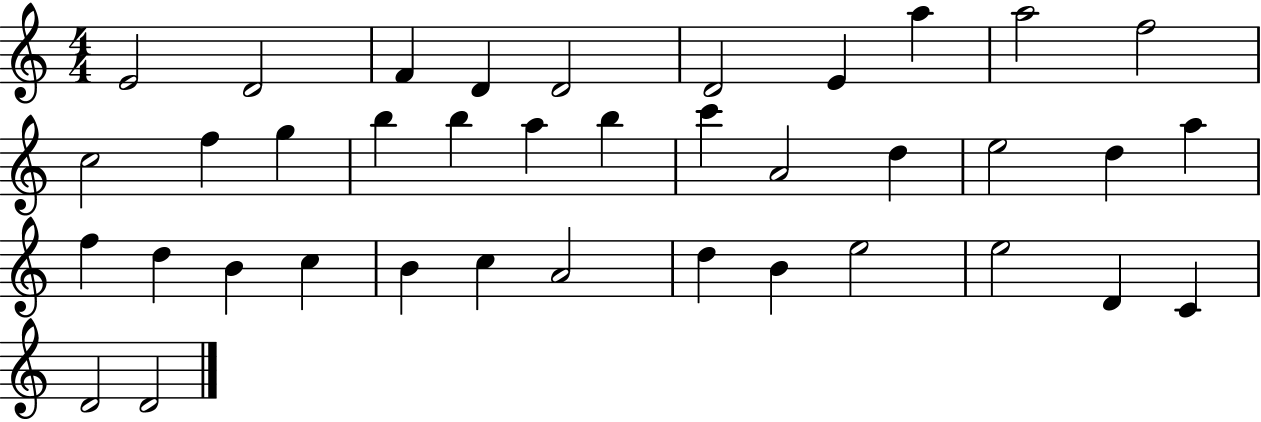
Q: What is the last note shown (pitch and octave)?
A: D4